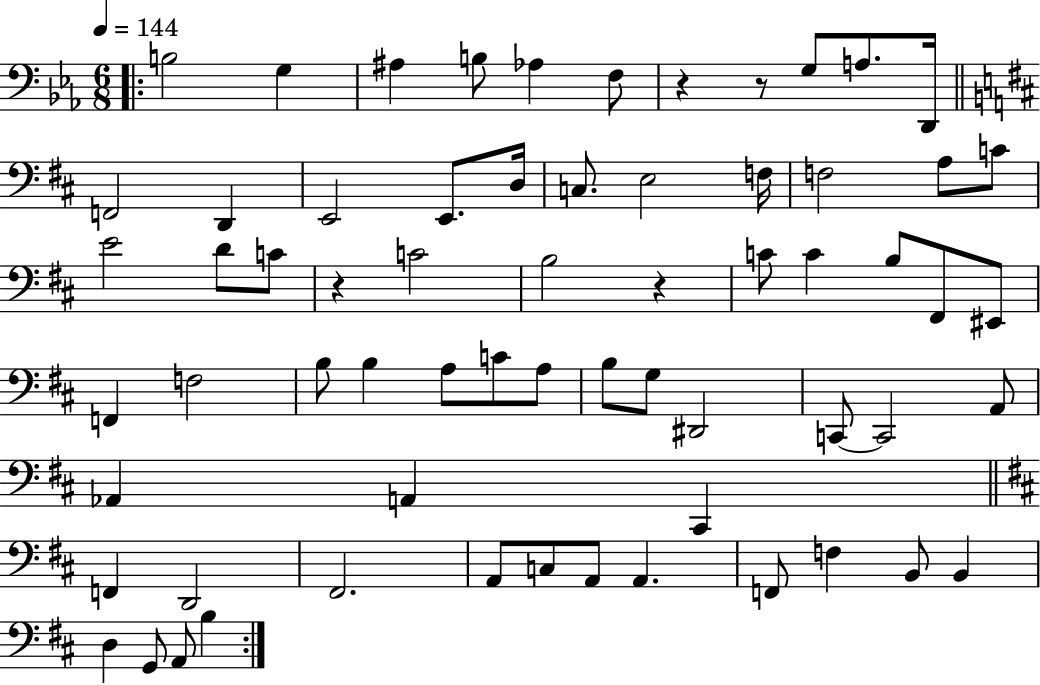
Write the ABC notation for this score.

X:1
T:
M:6/8
L:1/8
Q:1/4=144
K:Eb clef=bass
|: =B,4 G,2 | ^A,2 =B, _A,2 F, | z2 z G, =A,3/2 D,,/2 ||
K:D clef=bass
=F,,4 D,,2 | E,,4 E,,3/2 D,/2 | =C,3/2 E,4 =F,/2 | =F,4 A, =C |
E4 D =C | z2 =C4 | B,4 z2 | =C =C2 B, F,, ^E,, |
=F,,2 =F,4 | B, B,2 A, =C A, | B, G, ^D,,4 | =C,,- =C,,4 A,, |
_A,,2 =A,,2 C,,2 ||
K:Bm clef=bass
=F,,2 D,,4 | F,,6 | A,, =C, A,, A,,3 | =F,, =F,2 B,, B,,2 |
D,2 G,, A,, B,2 :|